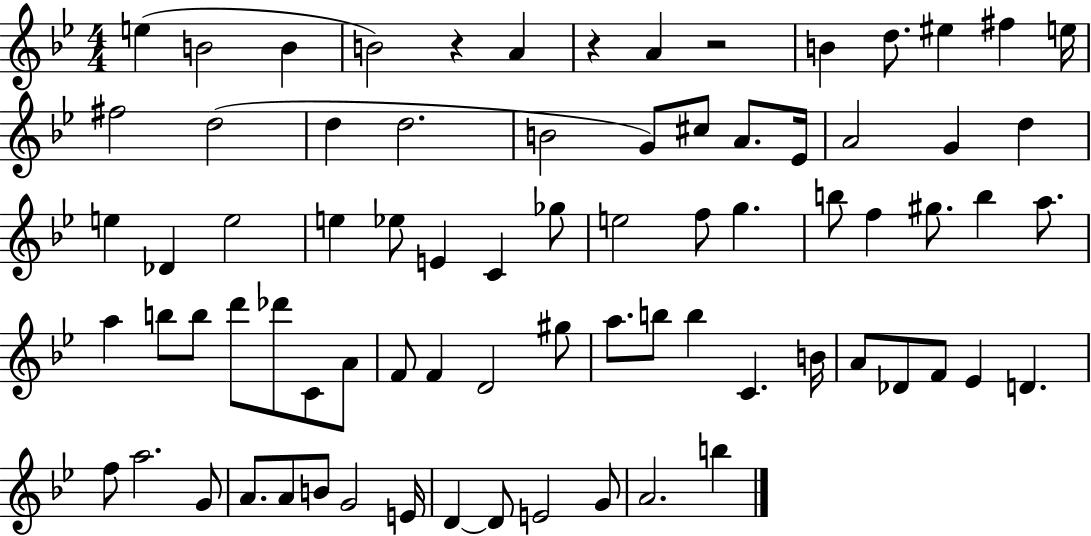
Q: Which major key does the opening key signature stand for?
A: Bb major